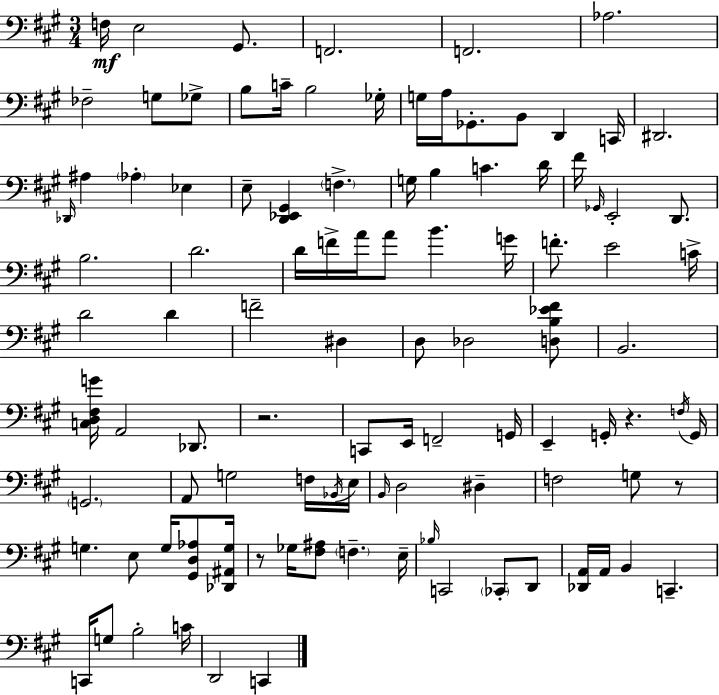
F3/s E3/h G#2/e. F2/h. F2/h. Ab3/h. Fb3/h G3/e Gb3/e B3/e C4/s B3/h Gb3/s G3/s A3/s Gb2/e. B2/e D2/q C2/s D#2/h. {Db2/s} A#3/q Ab3/q Eb3/q E3/e [D2,Eb2,G#2]/q F3/q. G3/s B3/q C4/q. D4/s F#4/s {Gb2/s} E2/h D2/e. B3/h. D4/h. D4/s F4/s A4/s A4/e B4/q. G4/s F4/e. E4/h C4/s D4/h D4/q F4/h D#3/q D3/e Db3/h [D3,B3,Eb4,F#4]/e B2/h. [C3,D3,F#3,G4]/s A2/h Db2/e. R/h. C2/e E2/s F2/h G2/s E2/q G2/s R/q. {F3/s} G2/s G2/h. A2/e G3/h F3/s {Bb2/s} E3/s {B2/s} D3/h D#3/q F3/h G3/e R/e G3/q. E3/e G3/s [G#2,D3,Ab3]/e [Db2,A#2,G3]/s R/e Gb3/s [F#3,A#3]/e F3/q. E3/s {Bb3/s} C2/h Cb2/e D2/e [Db2,A2]/s A2/s B2/q C2/q. C2/s G3/e B3/h C4/s D2/h C2/q